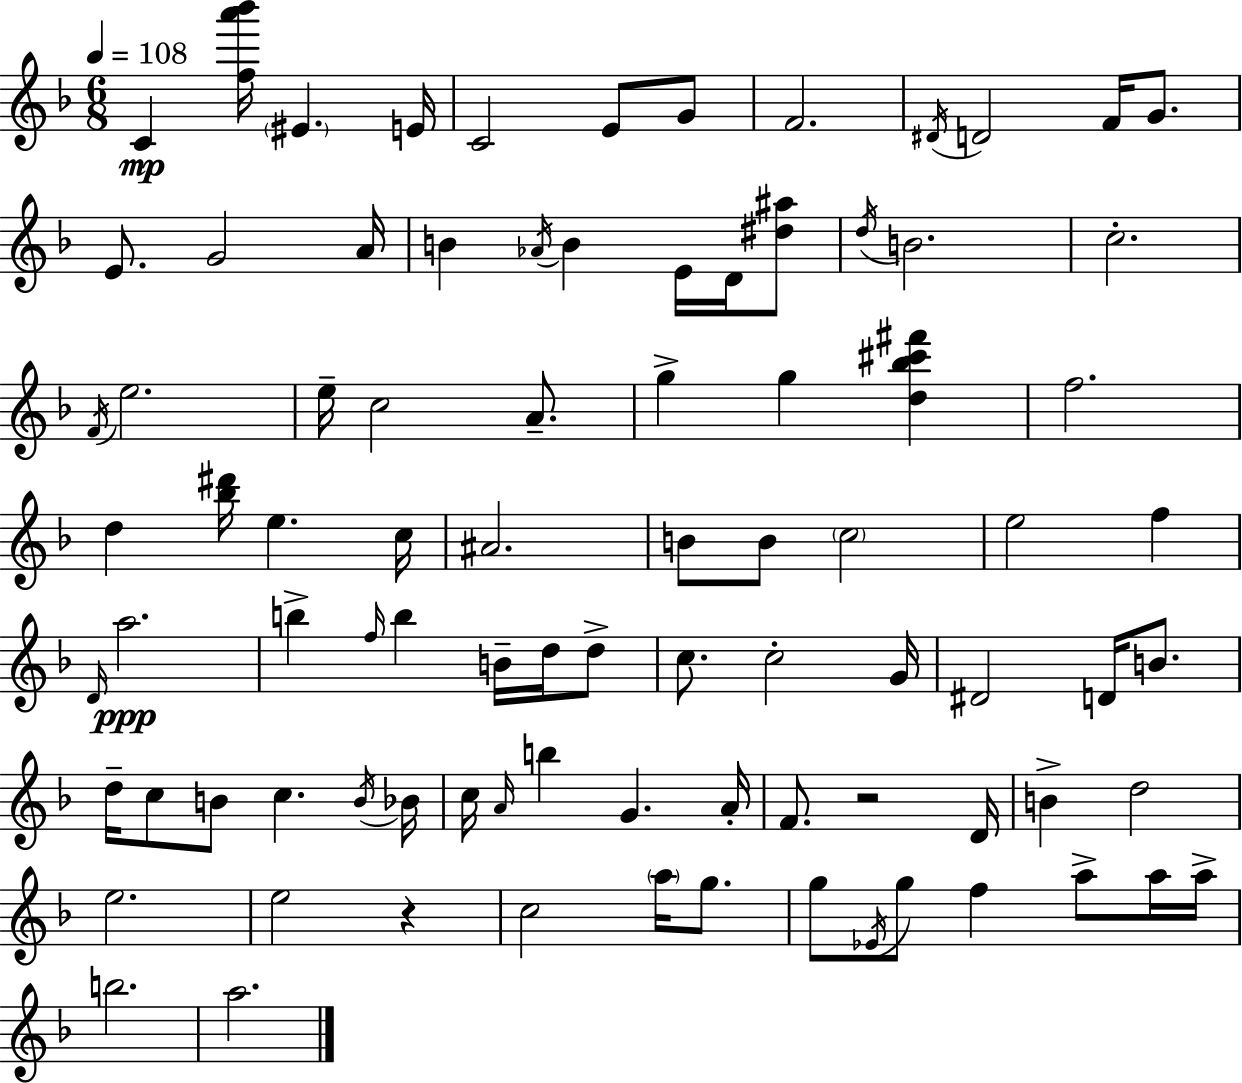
X:1
T:
M:6/8
L:1/8
Q:1/4=108
K:F
!mp!C2 [fa'b']/2 ^E3 =E/2 | C4 E G | F6 | {/^D/2} =D4 F/2 G3/2 |
E3/2 G4 A/2 | =B2 {/_A/2} =B2 E/2 D/2 [^d^a] | {/d/2} =B6 | .c6 |
{/F/2} e6 | !tenuto!e/2 c4 !tenuto!A3/2 | !accent!g2 g2 [db^c'^f']2 | f6 |
d2 [b^d']/2 e3 c/2 | ^A6 | =B =B c4 | e4 f2 |
{D/2} !ppp!a6 | !accent!=b2 {f/2} =b2 !tenuto!=B/2 d/2 !accent!d | c3/2 .c4 G/2 | ^D4 =D/2 =B3/2 |
!tenuto!d/2 c =B c3 {/=B/2} _B/2 | c/2 {A/2} =b2 G3 .A/2 | F3/2 z4 D/2 | !accent!=B2 d4 |
e6 | e4 z2 | c4 a/2 g3/2 | g {/_E/2} g f2 !accent!a a/2 !accent!a/2 |
=b6 | a6 |]